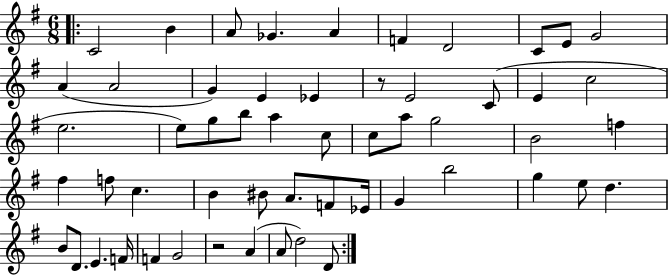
{
  \clef treble
  \numericTimeSignature
  \time 6/8
  \key g \major
  \repeat volta 2 { \bar ".|:" c'2 b'4 | a'8 ges'4. a'4 | f'4 d'2 | c'8 e'8 g'2 | \break a'4( a'2 | g'4) e'4 ees'4 | r8 e'2 c'8( | e'4 c''2 | \break e''2. | e''8) g''8 b''8 a''4 c''8 | c''8 a''8 g''2 | b'2 f''4 | \break fis''4 f''8 c''4. | b'4 bis'8 a'8. f'8 ees'16 | g'4 b''2 | g''4 e''8 d''4. | \break b'8 d'8. e'4. f'16 | f'4 g'2 | r2 a'4( | a'8 d''2) d'8 | \break }
}